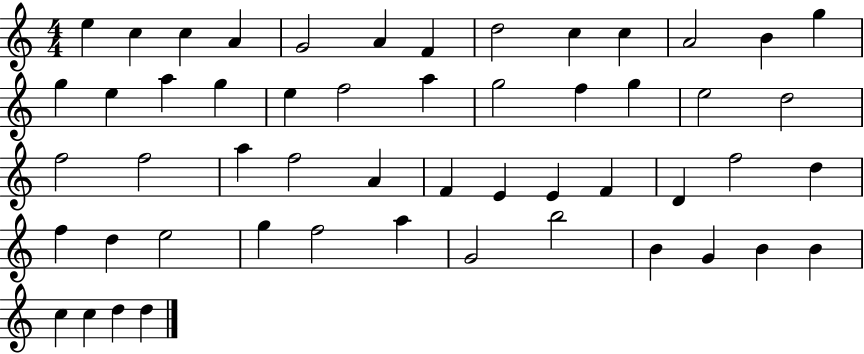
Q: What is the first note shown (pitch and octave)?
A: E5